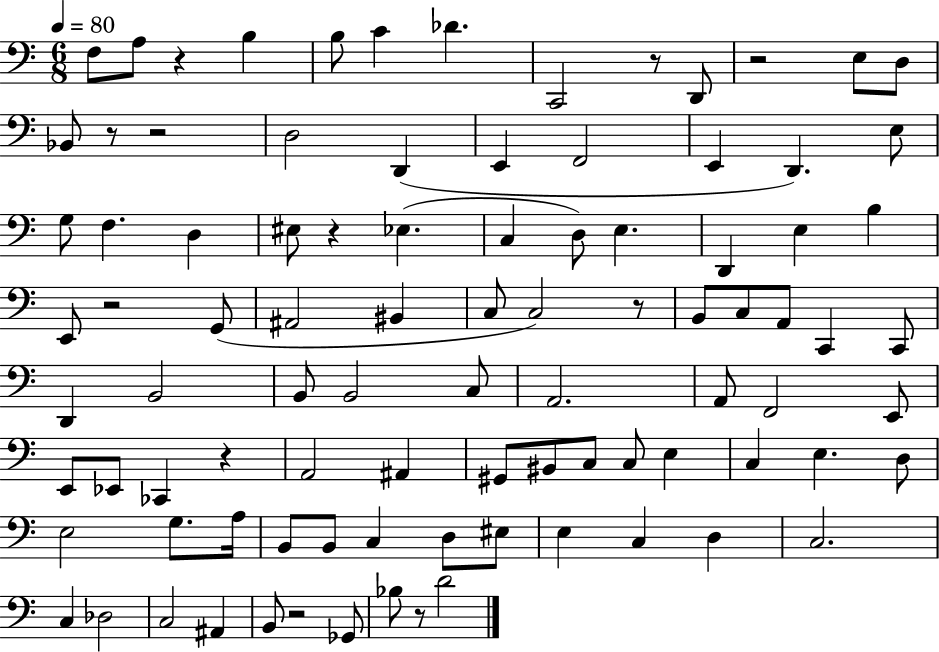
F3/e A3/e R/q B3/q B3/e C4/q Db4/q. C2/h R/e D2/e R/h E3/e D3/e Bb2/e R/e R/h D3/h D2/q E2/q F2/h E2/q D2/q. E3/e G3/e F3/q. D3/q E#3/e R/q Eb3/q. C3/q D3/e E3/q. D2/q E3/q B3/q E2/e R/h G2/e A#2/h B#2/q C3/e C3/h R/e B2/e C3/e A2/e C2/q C2/e D2/q B2/h B2/e B2/h C3/e A2/h. A2/e F2/h E2/e E2/e Eb2/e Cb2/q R/q A2/h A#2/q G#2/e B#2/e C3/e C3/e E3/q C3/q E3/q. D3/e E3/h G3/e. A3/s B2/e B2/e C3/q D3/e E#3/e E3/q C3/q D3/q C3/h. C3/q Db3/h C3/h A#2/q B2/e R/h Gb2/e Bb3/e R/e D4/h